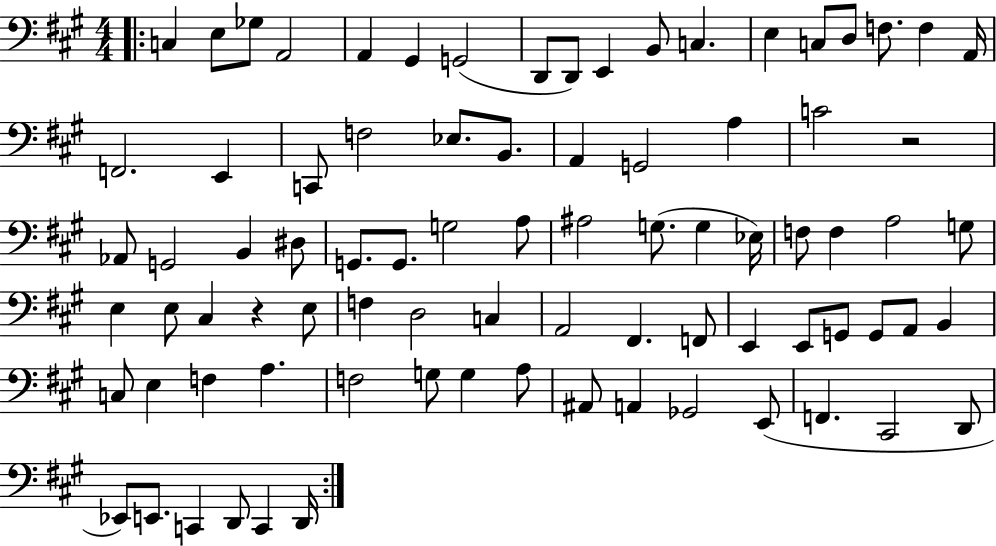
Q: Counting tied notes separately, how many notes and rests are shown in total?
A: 83